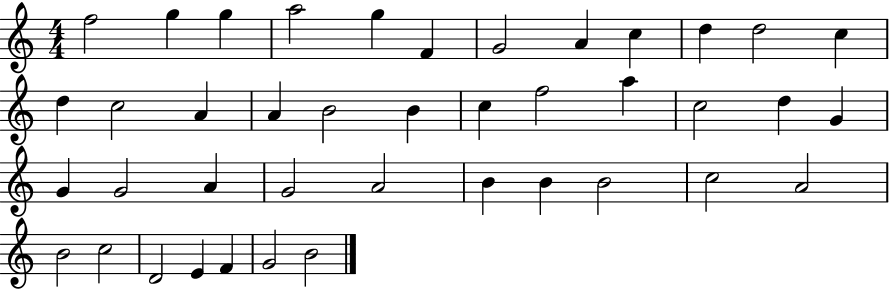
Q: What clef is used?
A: treble